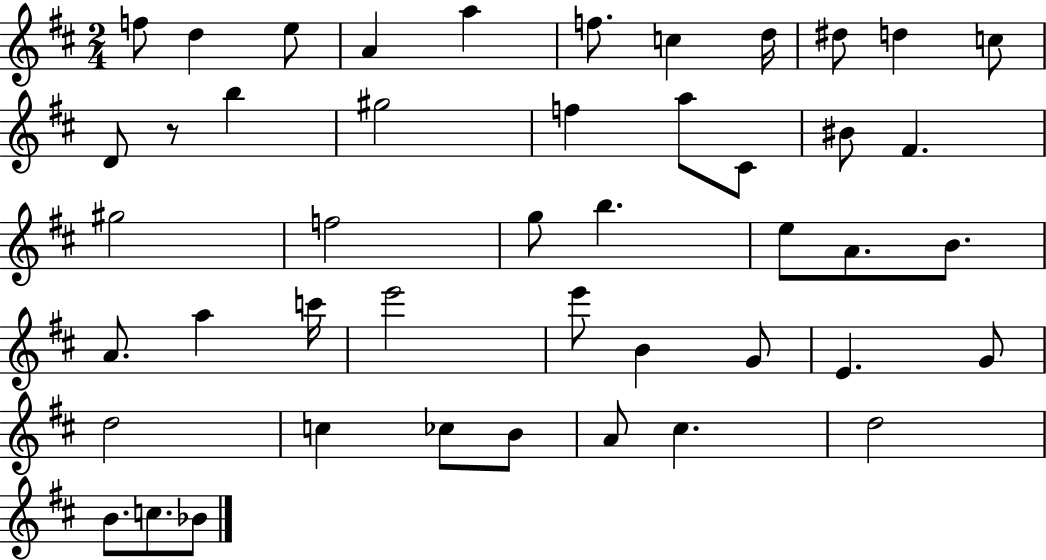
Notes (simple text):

F5/e D5/q E5/e A4/q A5/q F5/e. C5/q D5/s D#5/e D5/q C5/e D4/e R/e B5/q G#5/h F5/q A5/e C#4/e B#4/e F#4/q. G#5/h F5/h G5/e B5/q. E5/e A4/e. B4/e. A4/e. A5/q C6/s E6/h E6/e B4/q G4/e E4/q. G4/e D5/h C5/q Cb5/e B4/e A4/e C#5/q. D5/h B4/e. C5/e. Bb4/e